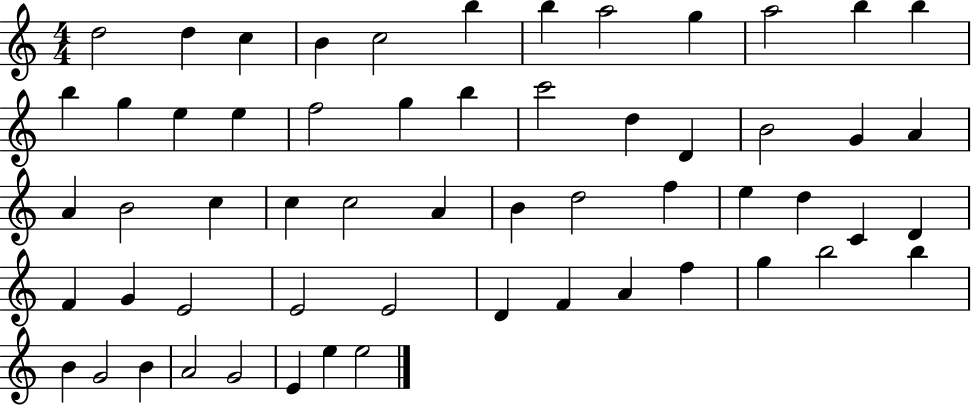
D5/h D5/q C5/q B4/q C5/h B5/q B5/q A5/h G5/q A5/h B5/q B5/q B5/q G5/q E5/q E5/q F5/h G5/q B5/q C6/h D5/q D4/q B4/h G4/q A4/q A4/q B4/h C5/q C5/q C5/h A4/q B4/q D5/h F5/q E5/q D5/q C4/q D4/q F4/q G4/q E4/h E4/h E4/h D4/q F4/q A4/q F5/q G5/q B5/h B5/q B4/q G4/h B4/q A4/h G4/h E4/q E5/q E5/h